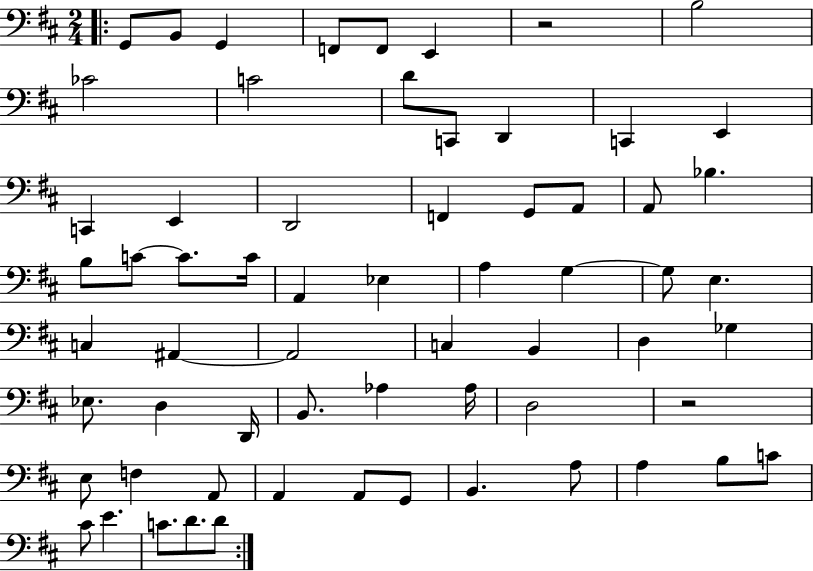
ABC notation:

X:1
T:
M:2/4
L:1/8
K:D clef=bass
|: G,, B,, G,,2 | =F,, =F,, E,,2 | z4 | B,4 |
_C4 | =C4 | D =C,, D,,2 | =C,,2 E,,2 |
=C,,2 E,,2 | D,,4 | =F,,2 G,, A,, | A,, _B,3 |
B, =C- =C3/2 =C/2 | A,,2 _E,2 | A,2 G,2- | G, E,3 |
=C,2 ^A,,2- | ^A,,4 | =C,2 B,,2 | D,2 _G,2 |
_E,3/2 D,2 D,,/2 | B,,3/2 _A,2 _A,/2 | D,4 | z4 |
E, =F,2 A,, | A,,2 A,, G,, | B,,3 A, | A,2 B, =C |
C E3 | =C3/2 D3/2 D :|